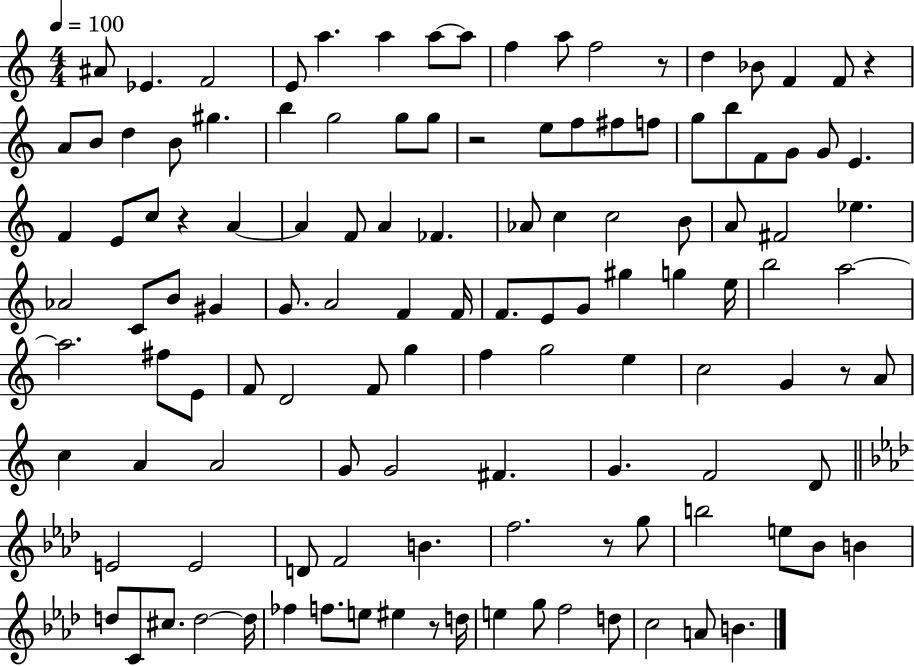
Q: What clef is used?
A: treble